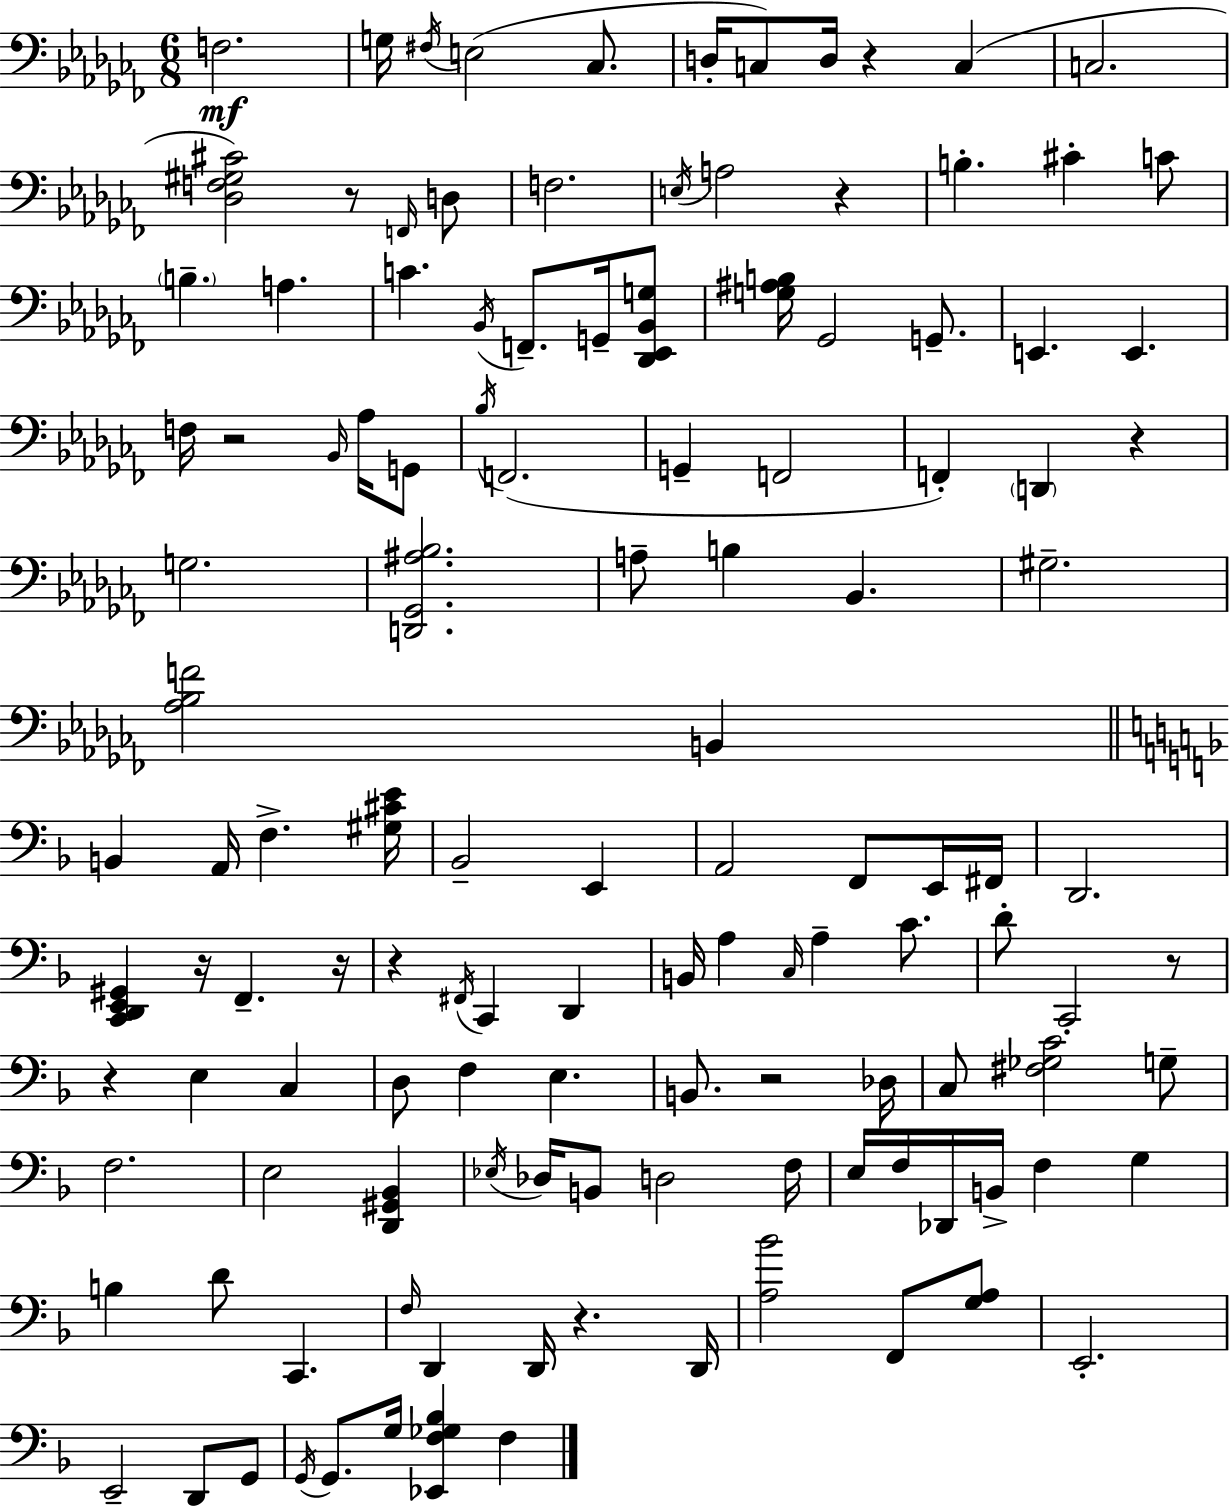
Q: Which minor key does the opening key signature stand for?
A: Ab minor